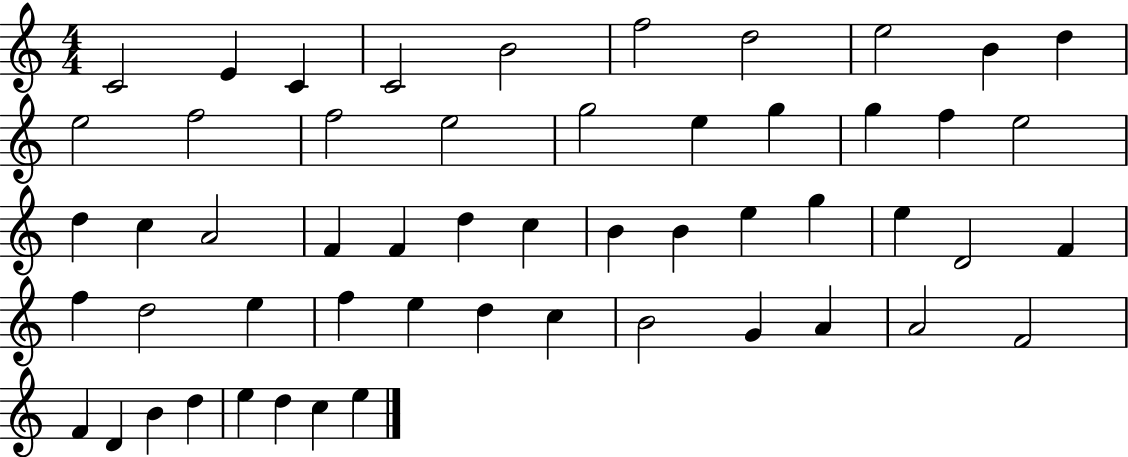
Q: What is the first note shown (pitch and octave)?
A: C4